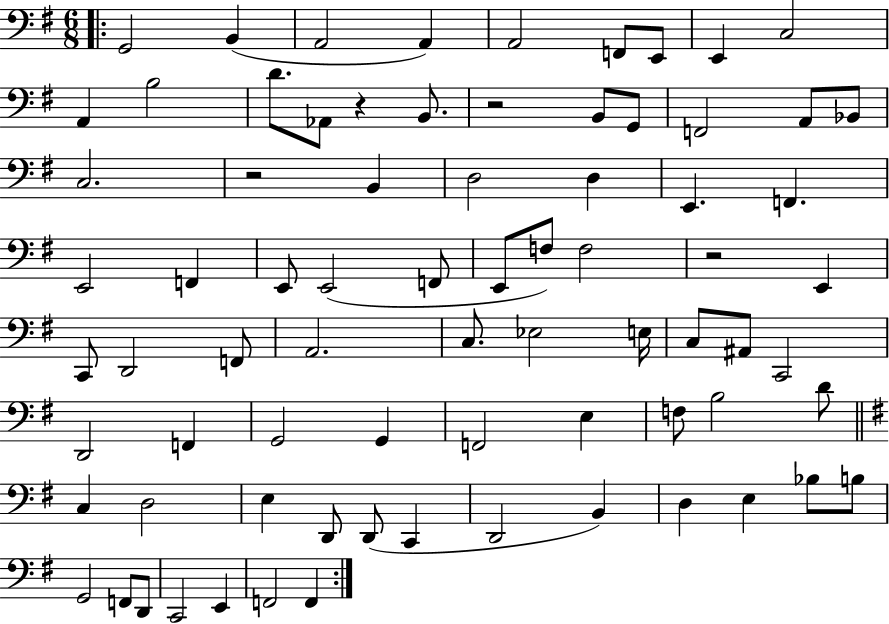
G2/h B2/q A2/h A2/q A2/h F2/e E2/e E2/q C3/h A2/q B3/h D4/e. Ab2/e R/q B2/e. R/h B2/e G2/e F2/h A2/e Bb2/e C3/h. R/h B2/q D3/h D3/q E2/q. F2/q. E2/h F2/q E2/e E2/h F2/e E2/e F3/e F3/h R/h E2/q C2/e D2/h F2/e A2/h. C3/e. Eb3/h E3/s C3/e A#2/e C2/h D2/h F2/q G2/h G2/q F2/h E3/q F3/e B3/h D4/e C3/q D3/h E3/q D2/e D2/e C2/q D2/h B2/q D3/q E3/q Bb3/e B3/e G2/h F2/e D2/e C2/h E2/q F2/h F2/q